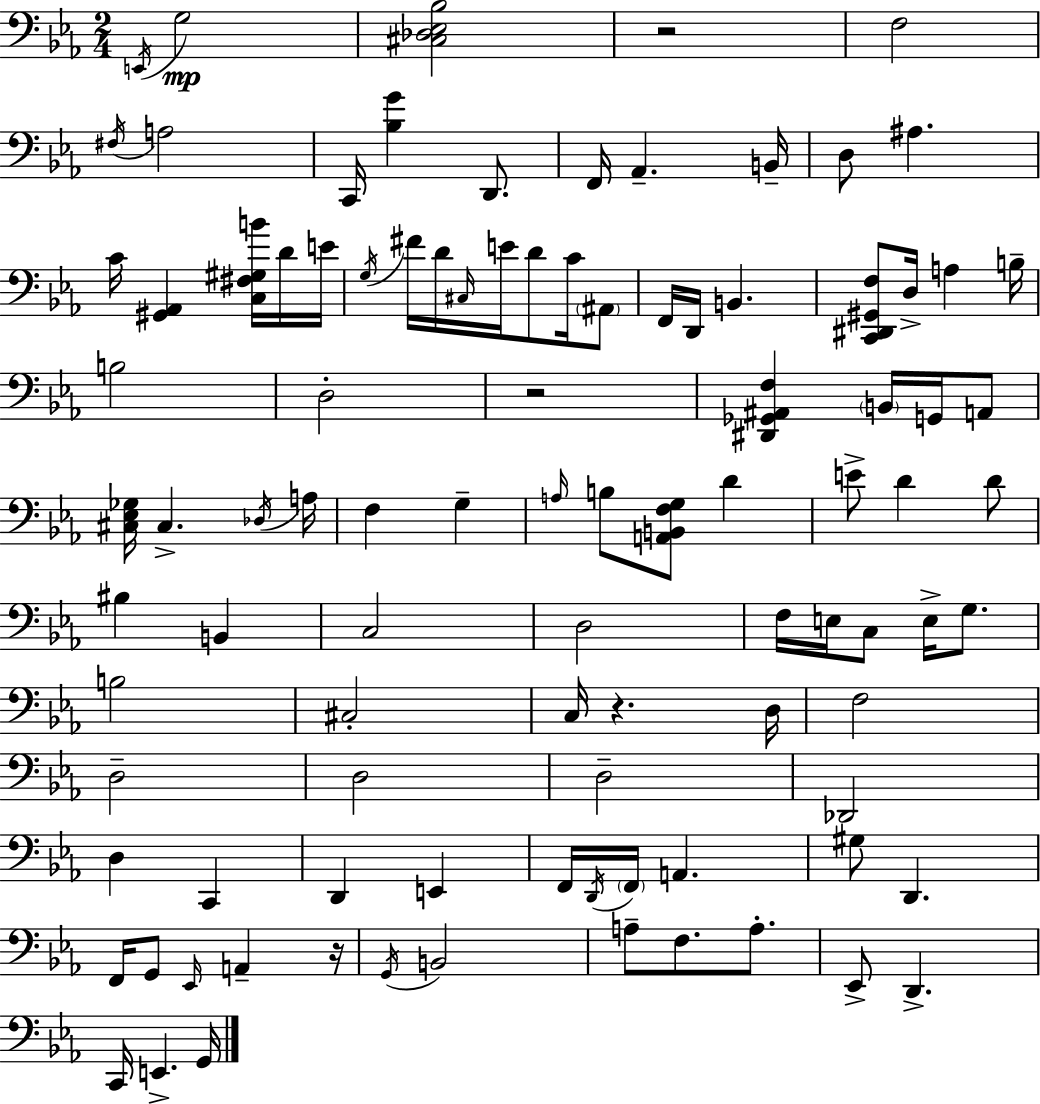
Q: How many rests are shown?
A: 4